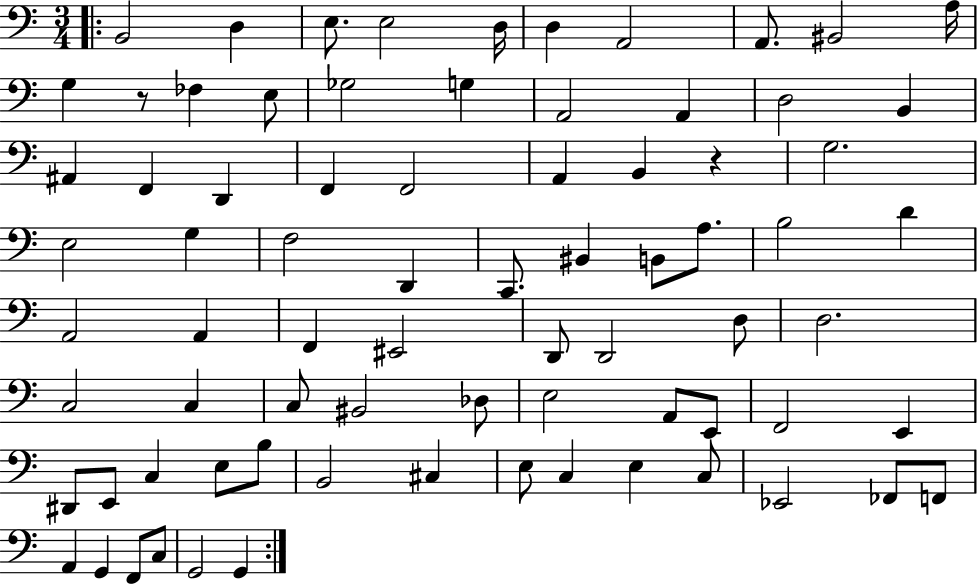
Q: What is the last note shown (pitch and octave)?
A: G2